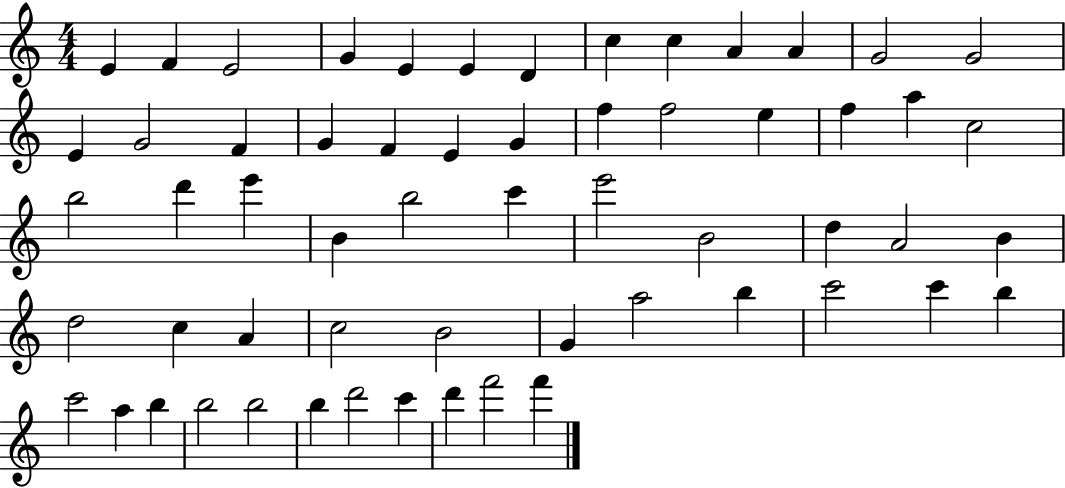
{
  \clef treble
  \numericTimeSignature
  \time 4/4
  \key c \major
  e'4 f'4 e'2 | g'4 e'4 e'4 d'4 | c''4 c''4 a'4 a'4 | g'2 g'2 | \break e'4 g'2 f'4 | g'4 f'4 e'4 g'4 | f''4 f''2 e''4 | f''4 a''4 c''2 | \break b''2 d'''4 e'''4 | b'4 b''2 c'''4 | e'''2 b'2 | d''4 a'2 b'4 | \break d''2 c''4 a'4 | c''2 b'2 | g'4 a''2 b''4 | c'''2 c'''4 b''4 | \break c'''2 a''4 b''4 | b''2 b''2 | b''4 d'''2 c'''4 | d'''4 f'''2 f'''4 | \break \bar "|."
}